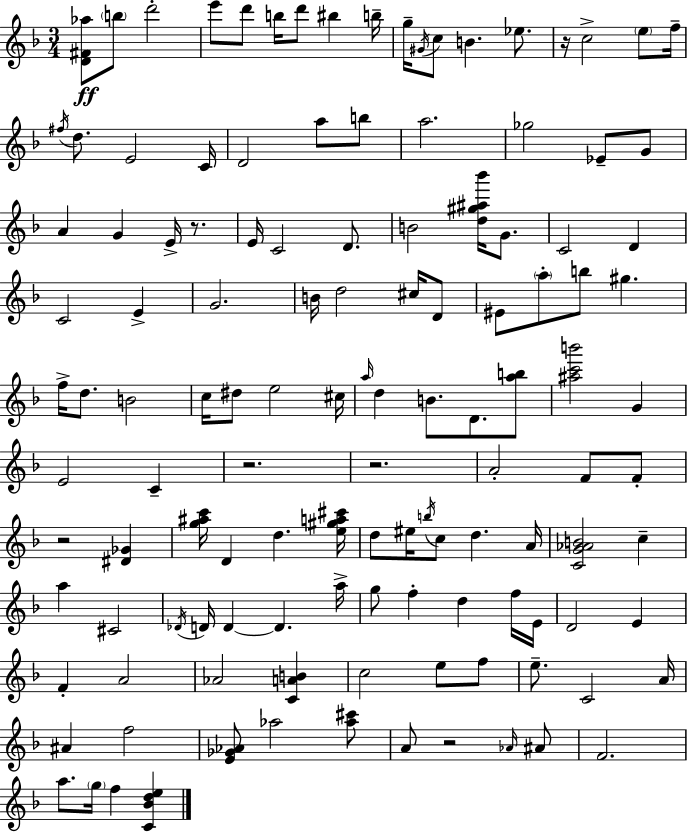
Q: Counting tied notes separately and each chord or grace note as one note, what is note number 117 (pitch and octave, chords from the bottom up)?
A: G5